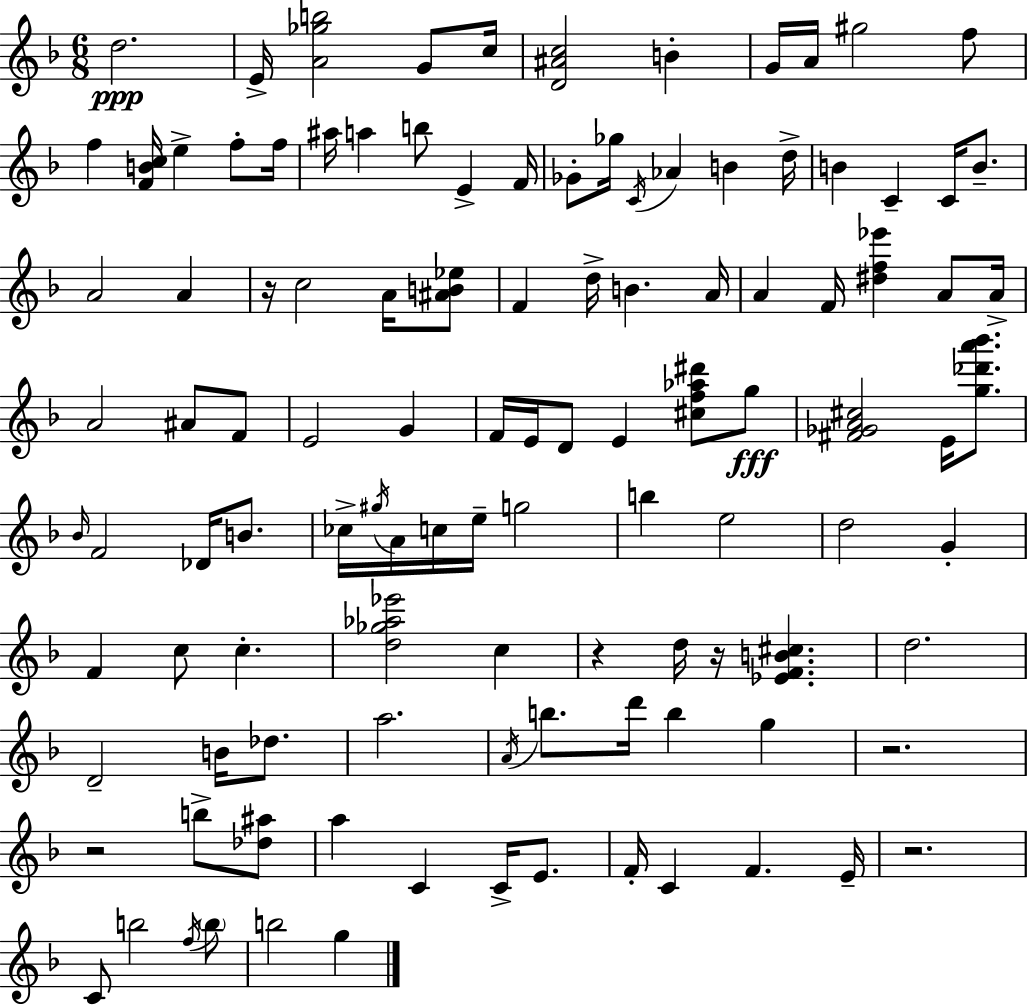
D5/h. E4/s [A4,Gb5,B5]/h G4/e C5/s [D4,A#4,C5]/h B4/q G4/s A4/s G#5/h F5/e F5/q [F4,B4,C5]/s E5/q F5/e F5/s A#5/s A5/q B5/e E4/q F4/s Gb4/e Gb5/s {C4/s} Ab4/q B4/q D5/s B4/q C4/q C4/s B4/e. A4/h A4/q R/s C5/h A4/s [A#4,B4,Eb5]/e F4/q D5/s B4/q. A4/s A4/q F4/s [D#5,F5,Eb6]/q A4/e A4/s A4/h A#4/e F4/e E4/h G4/q F4/s E4/s D4/e E4/q [C#5,F5,Ab5,D#6]/e G5/e [F#4,Gb4,A4,C#5]/h E4/s [G5,Db6,A6,Bb6]/e. {Bb4/s} F4/h Db4/s B4/e. Cb5/s {G#5/s} A4/s C5/s E5/s G5/h B5/q E5/h D5/h G4/q F4/q C5/e C5/q. [D5,Gb5,Ab5,Eb6]/h C5/q R/q D5/s R/s [Eb4,F4,B4,C#5]/q. D5/h. D4/h B4/s Db5/e. A5/h. {A4/s} B5/e. D6/s B5/q G5/q R/h. R/h B5/e [Db5,A#5]/e A5/q C4/q C4/s E4/e. F4/s C4/q F4/q. E4/s R/h. C4/e B5/h {F5/s} B5/e B5/h G5/q